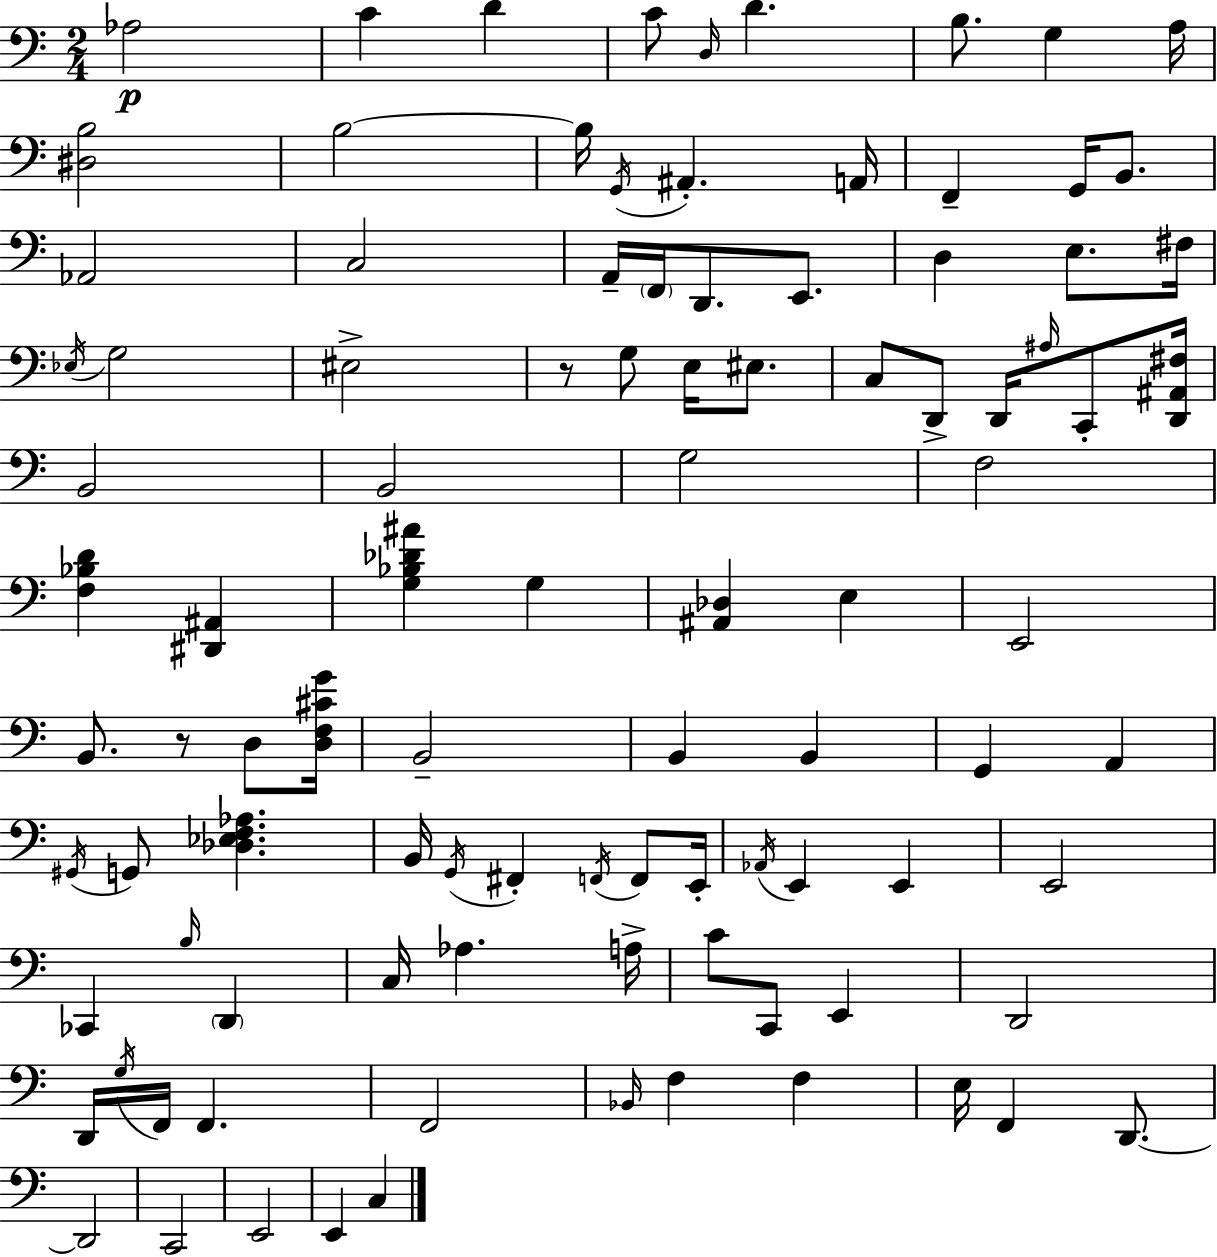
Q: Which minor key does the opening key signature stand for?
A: A minor